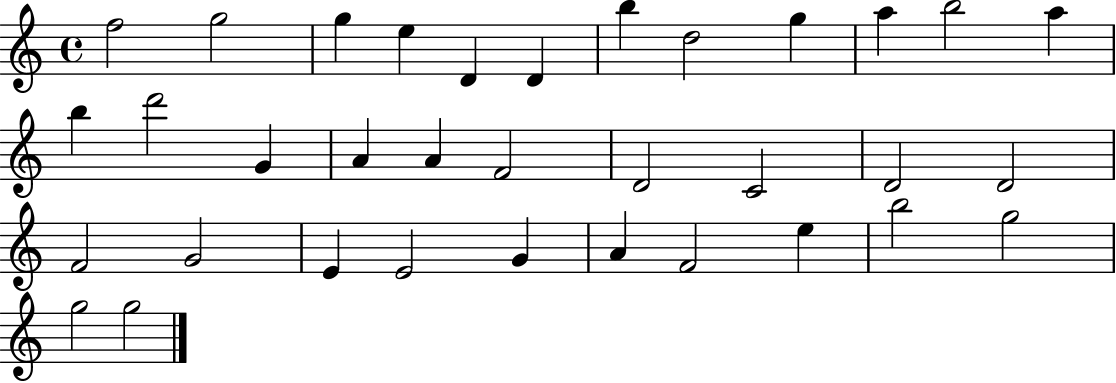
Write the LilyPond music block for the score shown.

{
  \clef treble
  \time 4/4
  \defaultTimeSignature
  \key c \major
  f''2 g''2 | g''4 e''4 d'4 d'4 | b''4 d''2 g''4 | a''4 b''2 a''4 | \break b''4 d'''2 g'4 | a'4 a'4 f'2 | d'2 c'2 | d'2 d'2 | \break f'2 g'2 | e'4 e'2 g'4 | a'4 f'2 e''4 | b''2 g''2 | \break g''2 g''2 | \bar "|."
}